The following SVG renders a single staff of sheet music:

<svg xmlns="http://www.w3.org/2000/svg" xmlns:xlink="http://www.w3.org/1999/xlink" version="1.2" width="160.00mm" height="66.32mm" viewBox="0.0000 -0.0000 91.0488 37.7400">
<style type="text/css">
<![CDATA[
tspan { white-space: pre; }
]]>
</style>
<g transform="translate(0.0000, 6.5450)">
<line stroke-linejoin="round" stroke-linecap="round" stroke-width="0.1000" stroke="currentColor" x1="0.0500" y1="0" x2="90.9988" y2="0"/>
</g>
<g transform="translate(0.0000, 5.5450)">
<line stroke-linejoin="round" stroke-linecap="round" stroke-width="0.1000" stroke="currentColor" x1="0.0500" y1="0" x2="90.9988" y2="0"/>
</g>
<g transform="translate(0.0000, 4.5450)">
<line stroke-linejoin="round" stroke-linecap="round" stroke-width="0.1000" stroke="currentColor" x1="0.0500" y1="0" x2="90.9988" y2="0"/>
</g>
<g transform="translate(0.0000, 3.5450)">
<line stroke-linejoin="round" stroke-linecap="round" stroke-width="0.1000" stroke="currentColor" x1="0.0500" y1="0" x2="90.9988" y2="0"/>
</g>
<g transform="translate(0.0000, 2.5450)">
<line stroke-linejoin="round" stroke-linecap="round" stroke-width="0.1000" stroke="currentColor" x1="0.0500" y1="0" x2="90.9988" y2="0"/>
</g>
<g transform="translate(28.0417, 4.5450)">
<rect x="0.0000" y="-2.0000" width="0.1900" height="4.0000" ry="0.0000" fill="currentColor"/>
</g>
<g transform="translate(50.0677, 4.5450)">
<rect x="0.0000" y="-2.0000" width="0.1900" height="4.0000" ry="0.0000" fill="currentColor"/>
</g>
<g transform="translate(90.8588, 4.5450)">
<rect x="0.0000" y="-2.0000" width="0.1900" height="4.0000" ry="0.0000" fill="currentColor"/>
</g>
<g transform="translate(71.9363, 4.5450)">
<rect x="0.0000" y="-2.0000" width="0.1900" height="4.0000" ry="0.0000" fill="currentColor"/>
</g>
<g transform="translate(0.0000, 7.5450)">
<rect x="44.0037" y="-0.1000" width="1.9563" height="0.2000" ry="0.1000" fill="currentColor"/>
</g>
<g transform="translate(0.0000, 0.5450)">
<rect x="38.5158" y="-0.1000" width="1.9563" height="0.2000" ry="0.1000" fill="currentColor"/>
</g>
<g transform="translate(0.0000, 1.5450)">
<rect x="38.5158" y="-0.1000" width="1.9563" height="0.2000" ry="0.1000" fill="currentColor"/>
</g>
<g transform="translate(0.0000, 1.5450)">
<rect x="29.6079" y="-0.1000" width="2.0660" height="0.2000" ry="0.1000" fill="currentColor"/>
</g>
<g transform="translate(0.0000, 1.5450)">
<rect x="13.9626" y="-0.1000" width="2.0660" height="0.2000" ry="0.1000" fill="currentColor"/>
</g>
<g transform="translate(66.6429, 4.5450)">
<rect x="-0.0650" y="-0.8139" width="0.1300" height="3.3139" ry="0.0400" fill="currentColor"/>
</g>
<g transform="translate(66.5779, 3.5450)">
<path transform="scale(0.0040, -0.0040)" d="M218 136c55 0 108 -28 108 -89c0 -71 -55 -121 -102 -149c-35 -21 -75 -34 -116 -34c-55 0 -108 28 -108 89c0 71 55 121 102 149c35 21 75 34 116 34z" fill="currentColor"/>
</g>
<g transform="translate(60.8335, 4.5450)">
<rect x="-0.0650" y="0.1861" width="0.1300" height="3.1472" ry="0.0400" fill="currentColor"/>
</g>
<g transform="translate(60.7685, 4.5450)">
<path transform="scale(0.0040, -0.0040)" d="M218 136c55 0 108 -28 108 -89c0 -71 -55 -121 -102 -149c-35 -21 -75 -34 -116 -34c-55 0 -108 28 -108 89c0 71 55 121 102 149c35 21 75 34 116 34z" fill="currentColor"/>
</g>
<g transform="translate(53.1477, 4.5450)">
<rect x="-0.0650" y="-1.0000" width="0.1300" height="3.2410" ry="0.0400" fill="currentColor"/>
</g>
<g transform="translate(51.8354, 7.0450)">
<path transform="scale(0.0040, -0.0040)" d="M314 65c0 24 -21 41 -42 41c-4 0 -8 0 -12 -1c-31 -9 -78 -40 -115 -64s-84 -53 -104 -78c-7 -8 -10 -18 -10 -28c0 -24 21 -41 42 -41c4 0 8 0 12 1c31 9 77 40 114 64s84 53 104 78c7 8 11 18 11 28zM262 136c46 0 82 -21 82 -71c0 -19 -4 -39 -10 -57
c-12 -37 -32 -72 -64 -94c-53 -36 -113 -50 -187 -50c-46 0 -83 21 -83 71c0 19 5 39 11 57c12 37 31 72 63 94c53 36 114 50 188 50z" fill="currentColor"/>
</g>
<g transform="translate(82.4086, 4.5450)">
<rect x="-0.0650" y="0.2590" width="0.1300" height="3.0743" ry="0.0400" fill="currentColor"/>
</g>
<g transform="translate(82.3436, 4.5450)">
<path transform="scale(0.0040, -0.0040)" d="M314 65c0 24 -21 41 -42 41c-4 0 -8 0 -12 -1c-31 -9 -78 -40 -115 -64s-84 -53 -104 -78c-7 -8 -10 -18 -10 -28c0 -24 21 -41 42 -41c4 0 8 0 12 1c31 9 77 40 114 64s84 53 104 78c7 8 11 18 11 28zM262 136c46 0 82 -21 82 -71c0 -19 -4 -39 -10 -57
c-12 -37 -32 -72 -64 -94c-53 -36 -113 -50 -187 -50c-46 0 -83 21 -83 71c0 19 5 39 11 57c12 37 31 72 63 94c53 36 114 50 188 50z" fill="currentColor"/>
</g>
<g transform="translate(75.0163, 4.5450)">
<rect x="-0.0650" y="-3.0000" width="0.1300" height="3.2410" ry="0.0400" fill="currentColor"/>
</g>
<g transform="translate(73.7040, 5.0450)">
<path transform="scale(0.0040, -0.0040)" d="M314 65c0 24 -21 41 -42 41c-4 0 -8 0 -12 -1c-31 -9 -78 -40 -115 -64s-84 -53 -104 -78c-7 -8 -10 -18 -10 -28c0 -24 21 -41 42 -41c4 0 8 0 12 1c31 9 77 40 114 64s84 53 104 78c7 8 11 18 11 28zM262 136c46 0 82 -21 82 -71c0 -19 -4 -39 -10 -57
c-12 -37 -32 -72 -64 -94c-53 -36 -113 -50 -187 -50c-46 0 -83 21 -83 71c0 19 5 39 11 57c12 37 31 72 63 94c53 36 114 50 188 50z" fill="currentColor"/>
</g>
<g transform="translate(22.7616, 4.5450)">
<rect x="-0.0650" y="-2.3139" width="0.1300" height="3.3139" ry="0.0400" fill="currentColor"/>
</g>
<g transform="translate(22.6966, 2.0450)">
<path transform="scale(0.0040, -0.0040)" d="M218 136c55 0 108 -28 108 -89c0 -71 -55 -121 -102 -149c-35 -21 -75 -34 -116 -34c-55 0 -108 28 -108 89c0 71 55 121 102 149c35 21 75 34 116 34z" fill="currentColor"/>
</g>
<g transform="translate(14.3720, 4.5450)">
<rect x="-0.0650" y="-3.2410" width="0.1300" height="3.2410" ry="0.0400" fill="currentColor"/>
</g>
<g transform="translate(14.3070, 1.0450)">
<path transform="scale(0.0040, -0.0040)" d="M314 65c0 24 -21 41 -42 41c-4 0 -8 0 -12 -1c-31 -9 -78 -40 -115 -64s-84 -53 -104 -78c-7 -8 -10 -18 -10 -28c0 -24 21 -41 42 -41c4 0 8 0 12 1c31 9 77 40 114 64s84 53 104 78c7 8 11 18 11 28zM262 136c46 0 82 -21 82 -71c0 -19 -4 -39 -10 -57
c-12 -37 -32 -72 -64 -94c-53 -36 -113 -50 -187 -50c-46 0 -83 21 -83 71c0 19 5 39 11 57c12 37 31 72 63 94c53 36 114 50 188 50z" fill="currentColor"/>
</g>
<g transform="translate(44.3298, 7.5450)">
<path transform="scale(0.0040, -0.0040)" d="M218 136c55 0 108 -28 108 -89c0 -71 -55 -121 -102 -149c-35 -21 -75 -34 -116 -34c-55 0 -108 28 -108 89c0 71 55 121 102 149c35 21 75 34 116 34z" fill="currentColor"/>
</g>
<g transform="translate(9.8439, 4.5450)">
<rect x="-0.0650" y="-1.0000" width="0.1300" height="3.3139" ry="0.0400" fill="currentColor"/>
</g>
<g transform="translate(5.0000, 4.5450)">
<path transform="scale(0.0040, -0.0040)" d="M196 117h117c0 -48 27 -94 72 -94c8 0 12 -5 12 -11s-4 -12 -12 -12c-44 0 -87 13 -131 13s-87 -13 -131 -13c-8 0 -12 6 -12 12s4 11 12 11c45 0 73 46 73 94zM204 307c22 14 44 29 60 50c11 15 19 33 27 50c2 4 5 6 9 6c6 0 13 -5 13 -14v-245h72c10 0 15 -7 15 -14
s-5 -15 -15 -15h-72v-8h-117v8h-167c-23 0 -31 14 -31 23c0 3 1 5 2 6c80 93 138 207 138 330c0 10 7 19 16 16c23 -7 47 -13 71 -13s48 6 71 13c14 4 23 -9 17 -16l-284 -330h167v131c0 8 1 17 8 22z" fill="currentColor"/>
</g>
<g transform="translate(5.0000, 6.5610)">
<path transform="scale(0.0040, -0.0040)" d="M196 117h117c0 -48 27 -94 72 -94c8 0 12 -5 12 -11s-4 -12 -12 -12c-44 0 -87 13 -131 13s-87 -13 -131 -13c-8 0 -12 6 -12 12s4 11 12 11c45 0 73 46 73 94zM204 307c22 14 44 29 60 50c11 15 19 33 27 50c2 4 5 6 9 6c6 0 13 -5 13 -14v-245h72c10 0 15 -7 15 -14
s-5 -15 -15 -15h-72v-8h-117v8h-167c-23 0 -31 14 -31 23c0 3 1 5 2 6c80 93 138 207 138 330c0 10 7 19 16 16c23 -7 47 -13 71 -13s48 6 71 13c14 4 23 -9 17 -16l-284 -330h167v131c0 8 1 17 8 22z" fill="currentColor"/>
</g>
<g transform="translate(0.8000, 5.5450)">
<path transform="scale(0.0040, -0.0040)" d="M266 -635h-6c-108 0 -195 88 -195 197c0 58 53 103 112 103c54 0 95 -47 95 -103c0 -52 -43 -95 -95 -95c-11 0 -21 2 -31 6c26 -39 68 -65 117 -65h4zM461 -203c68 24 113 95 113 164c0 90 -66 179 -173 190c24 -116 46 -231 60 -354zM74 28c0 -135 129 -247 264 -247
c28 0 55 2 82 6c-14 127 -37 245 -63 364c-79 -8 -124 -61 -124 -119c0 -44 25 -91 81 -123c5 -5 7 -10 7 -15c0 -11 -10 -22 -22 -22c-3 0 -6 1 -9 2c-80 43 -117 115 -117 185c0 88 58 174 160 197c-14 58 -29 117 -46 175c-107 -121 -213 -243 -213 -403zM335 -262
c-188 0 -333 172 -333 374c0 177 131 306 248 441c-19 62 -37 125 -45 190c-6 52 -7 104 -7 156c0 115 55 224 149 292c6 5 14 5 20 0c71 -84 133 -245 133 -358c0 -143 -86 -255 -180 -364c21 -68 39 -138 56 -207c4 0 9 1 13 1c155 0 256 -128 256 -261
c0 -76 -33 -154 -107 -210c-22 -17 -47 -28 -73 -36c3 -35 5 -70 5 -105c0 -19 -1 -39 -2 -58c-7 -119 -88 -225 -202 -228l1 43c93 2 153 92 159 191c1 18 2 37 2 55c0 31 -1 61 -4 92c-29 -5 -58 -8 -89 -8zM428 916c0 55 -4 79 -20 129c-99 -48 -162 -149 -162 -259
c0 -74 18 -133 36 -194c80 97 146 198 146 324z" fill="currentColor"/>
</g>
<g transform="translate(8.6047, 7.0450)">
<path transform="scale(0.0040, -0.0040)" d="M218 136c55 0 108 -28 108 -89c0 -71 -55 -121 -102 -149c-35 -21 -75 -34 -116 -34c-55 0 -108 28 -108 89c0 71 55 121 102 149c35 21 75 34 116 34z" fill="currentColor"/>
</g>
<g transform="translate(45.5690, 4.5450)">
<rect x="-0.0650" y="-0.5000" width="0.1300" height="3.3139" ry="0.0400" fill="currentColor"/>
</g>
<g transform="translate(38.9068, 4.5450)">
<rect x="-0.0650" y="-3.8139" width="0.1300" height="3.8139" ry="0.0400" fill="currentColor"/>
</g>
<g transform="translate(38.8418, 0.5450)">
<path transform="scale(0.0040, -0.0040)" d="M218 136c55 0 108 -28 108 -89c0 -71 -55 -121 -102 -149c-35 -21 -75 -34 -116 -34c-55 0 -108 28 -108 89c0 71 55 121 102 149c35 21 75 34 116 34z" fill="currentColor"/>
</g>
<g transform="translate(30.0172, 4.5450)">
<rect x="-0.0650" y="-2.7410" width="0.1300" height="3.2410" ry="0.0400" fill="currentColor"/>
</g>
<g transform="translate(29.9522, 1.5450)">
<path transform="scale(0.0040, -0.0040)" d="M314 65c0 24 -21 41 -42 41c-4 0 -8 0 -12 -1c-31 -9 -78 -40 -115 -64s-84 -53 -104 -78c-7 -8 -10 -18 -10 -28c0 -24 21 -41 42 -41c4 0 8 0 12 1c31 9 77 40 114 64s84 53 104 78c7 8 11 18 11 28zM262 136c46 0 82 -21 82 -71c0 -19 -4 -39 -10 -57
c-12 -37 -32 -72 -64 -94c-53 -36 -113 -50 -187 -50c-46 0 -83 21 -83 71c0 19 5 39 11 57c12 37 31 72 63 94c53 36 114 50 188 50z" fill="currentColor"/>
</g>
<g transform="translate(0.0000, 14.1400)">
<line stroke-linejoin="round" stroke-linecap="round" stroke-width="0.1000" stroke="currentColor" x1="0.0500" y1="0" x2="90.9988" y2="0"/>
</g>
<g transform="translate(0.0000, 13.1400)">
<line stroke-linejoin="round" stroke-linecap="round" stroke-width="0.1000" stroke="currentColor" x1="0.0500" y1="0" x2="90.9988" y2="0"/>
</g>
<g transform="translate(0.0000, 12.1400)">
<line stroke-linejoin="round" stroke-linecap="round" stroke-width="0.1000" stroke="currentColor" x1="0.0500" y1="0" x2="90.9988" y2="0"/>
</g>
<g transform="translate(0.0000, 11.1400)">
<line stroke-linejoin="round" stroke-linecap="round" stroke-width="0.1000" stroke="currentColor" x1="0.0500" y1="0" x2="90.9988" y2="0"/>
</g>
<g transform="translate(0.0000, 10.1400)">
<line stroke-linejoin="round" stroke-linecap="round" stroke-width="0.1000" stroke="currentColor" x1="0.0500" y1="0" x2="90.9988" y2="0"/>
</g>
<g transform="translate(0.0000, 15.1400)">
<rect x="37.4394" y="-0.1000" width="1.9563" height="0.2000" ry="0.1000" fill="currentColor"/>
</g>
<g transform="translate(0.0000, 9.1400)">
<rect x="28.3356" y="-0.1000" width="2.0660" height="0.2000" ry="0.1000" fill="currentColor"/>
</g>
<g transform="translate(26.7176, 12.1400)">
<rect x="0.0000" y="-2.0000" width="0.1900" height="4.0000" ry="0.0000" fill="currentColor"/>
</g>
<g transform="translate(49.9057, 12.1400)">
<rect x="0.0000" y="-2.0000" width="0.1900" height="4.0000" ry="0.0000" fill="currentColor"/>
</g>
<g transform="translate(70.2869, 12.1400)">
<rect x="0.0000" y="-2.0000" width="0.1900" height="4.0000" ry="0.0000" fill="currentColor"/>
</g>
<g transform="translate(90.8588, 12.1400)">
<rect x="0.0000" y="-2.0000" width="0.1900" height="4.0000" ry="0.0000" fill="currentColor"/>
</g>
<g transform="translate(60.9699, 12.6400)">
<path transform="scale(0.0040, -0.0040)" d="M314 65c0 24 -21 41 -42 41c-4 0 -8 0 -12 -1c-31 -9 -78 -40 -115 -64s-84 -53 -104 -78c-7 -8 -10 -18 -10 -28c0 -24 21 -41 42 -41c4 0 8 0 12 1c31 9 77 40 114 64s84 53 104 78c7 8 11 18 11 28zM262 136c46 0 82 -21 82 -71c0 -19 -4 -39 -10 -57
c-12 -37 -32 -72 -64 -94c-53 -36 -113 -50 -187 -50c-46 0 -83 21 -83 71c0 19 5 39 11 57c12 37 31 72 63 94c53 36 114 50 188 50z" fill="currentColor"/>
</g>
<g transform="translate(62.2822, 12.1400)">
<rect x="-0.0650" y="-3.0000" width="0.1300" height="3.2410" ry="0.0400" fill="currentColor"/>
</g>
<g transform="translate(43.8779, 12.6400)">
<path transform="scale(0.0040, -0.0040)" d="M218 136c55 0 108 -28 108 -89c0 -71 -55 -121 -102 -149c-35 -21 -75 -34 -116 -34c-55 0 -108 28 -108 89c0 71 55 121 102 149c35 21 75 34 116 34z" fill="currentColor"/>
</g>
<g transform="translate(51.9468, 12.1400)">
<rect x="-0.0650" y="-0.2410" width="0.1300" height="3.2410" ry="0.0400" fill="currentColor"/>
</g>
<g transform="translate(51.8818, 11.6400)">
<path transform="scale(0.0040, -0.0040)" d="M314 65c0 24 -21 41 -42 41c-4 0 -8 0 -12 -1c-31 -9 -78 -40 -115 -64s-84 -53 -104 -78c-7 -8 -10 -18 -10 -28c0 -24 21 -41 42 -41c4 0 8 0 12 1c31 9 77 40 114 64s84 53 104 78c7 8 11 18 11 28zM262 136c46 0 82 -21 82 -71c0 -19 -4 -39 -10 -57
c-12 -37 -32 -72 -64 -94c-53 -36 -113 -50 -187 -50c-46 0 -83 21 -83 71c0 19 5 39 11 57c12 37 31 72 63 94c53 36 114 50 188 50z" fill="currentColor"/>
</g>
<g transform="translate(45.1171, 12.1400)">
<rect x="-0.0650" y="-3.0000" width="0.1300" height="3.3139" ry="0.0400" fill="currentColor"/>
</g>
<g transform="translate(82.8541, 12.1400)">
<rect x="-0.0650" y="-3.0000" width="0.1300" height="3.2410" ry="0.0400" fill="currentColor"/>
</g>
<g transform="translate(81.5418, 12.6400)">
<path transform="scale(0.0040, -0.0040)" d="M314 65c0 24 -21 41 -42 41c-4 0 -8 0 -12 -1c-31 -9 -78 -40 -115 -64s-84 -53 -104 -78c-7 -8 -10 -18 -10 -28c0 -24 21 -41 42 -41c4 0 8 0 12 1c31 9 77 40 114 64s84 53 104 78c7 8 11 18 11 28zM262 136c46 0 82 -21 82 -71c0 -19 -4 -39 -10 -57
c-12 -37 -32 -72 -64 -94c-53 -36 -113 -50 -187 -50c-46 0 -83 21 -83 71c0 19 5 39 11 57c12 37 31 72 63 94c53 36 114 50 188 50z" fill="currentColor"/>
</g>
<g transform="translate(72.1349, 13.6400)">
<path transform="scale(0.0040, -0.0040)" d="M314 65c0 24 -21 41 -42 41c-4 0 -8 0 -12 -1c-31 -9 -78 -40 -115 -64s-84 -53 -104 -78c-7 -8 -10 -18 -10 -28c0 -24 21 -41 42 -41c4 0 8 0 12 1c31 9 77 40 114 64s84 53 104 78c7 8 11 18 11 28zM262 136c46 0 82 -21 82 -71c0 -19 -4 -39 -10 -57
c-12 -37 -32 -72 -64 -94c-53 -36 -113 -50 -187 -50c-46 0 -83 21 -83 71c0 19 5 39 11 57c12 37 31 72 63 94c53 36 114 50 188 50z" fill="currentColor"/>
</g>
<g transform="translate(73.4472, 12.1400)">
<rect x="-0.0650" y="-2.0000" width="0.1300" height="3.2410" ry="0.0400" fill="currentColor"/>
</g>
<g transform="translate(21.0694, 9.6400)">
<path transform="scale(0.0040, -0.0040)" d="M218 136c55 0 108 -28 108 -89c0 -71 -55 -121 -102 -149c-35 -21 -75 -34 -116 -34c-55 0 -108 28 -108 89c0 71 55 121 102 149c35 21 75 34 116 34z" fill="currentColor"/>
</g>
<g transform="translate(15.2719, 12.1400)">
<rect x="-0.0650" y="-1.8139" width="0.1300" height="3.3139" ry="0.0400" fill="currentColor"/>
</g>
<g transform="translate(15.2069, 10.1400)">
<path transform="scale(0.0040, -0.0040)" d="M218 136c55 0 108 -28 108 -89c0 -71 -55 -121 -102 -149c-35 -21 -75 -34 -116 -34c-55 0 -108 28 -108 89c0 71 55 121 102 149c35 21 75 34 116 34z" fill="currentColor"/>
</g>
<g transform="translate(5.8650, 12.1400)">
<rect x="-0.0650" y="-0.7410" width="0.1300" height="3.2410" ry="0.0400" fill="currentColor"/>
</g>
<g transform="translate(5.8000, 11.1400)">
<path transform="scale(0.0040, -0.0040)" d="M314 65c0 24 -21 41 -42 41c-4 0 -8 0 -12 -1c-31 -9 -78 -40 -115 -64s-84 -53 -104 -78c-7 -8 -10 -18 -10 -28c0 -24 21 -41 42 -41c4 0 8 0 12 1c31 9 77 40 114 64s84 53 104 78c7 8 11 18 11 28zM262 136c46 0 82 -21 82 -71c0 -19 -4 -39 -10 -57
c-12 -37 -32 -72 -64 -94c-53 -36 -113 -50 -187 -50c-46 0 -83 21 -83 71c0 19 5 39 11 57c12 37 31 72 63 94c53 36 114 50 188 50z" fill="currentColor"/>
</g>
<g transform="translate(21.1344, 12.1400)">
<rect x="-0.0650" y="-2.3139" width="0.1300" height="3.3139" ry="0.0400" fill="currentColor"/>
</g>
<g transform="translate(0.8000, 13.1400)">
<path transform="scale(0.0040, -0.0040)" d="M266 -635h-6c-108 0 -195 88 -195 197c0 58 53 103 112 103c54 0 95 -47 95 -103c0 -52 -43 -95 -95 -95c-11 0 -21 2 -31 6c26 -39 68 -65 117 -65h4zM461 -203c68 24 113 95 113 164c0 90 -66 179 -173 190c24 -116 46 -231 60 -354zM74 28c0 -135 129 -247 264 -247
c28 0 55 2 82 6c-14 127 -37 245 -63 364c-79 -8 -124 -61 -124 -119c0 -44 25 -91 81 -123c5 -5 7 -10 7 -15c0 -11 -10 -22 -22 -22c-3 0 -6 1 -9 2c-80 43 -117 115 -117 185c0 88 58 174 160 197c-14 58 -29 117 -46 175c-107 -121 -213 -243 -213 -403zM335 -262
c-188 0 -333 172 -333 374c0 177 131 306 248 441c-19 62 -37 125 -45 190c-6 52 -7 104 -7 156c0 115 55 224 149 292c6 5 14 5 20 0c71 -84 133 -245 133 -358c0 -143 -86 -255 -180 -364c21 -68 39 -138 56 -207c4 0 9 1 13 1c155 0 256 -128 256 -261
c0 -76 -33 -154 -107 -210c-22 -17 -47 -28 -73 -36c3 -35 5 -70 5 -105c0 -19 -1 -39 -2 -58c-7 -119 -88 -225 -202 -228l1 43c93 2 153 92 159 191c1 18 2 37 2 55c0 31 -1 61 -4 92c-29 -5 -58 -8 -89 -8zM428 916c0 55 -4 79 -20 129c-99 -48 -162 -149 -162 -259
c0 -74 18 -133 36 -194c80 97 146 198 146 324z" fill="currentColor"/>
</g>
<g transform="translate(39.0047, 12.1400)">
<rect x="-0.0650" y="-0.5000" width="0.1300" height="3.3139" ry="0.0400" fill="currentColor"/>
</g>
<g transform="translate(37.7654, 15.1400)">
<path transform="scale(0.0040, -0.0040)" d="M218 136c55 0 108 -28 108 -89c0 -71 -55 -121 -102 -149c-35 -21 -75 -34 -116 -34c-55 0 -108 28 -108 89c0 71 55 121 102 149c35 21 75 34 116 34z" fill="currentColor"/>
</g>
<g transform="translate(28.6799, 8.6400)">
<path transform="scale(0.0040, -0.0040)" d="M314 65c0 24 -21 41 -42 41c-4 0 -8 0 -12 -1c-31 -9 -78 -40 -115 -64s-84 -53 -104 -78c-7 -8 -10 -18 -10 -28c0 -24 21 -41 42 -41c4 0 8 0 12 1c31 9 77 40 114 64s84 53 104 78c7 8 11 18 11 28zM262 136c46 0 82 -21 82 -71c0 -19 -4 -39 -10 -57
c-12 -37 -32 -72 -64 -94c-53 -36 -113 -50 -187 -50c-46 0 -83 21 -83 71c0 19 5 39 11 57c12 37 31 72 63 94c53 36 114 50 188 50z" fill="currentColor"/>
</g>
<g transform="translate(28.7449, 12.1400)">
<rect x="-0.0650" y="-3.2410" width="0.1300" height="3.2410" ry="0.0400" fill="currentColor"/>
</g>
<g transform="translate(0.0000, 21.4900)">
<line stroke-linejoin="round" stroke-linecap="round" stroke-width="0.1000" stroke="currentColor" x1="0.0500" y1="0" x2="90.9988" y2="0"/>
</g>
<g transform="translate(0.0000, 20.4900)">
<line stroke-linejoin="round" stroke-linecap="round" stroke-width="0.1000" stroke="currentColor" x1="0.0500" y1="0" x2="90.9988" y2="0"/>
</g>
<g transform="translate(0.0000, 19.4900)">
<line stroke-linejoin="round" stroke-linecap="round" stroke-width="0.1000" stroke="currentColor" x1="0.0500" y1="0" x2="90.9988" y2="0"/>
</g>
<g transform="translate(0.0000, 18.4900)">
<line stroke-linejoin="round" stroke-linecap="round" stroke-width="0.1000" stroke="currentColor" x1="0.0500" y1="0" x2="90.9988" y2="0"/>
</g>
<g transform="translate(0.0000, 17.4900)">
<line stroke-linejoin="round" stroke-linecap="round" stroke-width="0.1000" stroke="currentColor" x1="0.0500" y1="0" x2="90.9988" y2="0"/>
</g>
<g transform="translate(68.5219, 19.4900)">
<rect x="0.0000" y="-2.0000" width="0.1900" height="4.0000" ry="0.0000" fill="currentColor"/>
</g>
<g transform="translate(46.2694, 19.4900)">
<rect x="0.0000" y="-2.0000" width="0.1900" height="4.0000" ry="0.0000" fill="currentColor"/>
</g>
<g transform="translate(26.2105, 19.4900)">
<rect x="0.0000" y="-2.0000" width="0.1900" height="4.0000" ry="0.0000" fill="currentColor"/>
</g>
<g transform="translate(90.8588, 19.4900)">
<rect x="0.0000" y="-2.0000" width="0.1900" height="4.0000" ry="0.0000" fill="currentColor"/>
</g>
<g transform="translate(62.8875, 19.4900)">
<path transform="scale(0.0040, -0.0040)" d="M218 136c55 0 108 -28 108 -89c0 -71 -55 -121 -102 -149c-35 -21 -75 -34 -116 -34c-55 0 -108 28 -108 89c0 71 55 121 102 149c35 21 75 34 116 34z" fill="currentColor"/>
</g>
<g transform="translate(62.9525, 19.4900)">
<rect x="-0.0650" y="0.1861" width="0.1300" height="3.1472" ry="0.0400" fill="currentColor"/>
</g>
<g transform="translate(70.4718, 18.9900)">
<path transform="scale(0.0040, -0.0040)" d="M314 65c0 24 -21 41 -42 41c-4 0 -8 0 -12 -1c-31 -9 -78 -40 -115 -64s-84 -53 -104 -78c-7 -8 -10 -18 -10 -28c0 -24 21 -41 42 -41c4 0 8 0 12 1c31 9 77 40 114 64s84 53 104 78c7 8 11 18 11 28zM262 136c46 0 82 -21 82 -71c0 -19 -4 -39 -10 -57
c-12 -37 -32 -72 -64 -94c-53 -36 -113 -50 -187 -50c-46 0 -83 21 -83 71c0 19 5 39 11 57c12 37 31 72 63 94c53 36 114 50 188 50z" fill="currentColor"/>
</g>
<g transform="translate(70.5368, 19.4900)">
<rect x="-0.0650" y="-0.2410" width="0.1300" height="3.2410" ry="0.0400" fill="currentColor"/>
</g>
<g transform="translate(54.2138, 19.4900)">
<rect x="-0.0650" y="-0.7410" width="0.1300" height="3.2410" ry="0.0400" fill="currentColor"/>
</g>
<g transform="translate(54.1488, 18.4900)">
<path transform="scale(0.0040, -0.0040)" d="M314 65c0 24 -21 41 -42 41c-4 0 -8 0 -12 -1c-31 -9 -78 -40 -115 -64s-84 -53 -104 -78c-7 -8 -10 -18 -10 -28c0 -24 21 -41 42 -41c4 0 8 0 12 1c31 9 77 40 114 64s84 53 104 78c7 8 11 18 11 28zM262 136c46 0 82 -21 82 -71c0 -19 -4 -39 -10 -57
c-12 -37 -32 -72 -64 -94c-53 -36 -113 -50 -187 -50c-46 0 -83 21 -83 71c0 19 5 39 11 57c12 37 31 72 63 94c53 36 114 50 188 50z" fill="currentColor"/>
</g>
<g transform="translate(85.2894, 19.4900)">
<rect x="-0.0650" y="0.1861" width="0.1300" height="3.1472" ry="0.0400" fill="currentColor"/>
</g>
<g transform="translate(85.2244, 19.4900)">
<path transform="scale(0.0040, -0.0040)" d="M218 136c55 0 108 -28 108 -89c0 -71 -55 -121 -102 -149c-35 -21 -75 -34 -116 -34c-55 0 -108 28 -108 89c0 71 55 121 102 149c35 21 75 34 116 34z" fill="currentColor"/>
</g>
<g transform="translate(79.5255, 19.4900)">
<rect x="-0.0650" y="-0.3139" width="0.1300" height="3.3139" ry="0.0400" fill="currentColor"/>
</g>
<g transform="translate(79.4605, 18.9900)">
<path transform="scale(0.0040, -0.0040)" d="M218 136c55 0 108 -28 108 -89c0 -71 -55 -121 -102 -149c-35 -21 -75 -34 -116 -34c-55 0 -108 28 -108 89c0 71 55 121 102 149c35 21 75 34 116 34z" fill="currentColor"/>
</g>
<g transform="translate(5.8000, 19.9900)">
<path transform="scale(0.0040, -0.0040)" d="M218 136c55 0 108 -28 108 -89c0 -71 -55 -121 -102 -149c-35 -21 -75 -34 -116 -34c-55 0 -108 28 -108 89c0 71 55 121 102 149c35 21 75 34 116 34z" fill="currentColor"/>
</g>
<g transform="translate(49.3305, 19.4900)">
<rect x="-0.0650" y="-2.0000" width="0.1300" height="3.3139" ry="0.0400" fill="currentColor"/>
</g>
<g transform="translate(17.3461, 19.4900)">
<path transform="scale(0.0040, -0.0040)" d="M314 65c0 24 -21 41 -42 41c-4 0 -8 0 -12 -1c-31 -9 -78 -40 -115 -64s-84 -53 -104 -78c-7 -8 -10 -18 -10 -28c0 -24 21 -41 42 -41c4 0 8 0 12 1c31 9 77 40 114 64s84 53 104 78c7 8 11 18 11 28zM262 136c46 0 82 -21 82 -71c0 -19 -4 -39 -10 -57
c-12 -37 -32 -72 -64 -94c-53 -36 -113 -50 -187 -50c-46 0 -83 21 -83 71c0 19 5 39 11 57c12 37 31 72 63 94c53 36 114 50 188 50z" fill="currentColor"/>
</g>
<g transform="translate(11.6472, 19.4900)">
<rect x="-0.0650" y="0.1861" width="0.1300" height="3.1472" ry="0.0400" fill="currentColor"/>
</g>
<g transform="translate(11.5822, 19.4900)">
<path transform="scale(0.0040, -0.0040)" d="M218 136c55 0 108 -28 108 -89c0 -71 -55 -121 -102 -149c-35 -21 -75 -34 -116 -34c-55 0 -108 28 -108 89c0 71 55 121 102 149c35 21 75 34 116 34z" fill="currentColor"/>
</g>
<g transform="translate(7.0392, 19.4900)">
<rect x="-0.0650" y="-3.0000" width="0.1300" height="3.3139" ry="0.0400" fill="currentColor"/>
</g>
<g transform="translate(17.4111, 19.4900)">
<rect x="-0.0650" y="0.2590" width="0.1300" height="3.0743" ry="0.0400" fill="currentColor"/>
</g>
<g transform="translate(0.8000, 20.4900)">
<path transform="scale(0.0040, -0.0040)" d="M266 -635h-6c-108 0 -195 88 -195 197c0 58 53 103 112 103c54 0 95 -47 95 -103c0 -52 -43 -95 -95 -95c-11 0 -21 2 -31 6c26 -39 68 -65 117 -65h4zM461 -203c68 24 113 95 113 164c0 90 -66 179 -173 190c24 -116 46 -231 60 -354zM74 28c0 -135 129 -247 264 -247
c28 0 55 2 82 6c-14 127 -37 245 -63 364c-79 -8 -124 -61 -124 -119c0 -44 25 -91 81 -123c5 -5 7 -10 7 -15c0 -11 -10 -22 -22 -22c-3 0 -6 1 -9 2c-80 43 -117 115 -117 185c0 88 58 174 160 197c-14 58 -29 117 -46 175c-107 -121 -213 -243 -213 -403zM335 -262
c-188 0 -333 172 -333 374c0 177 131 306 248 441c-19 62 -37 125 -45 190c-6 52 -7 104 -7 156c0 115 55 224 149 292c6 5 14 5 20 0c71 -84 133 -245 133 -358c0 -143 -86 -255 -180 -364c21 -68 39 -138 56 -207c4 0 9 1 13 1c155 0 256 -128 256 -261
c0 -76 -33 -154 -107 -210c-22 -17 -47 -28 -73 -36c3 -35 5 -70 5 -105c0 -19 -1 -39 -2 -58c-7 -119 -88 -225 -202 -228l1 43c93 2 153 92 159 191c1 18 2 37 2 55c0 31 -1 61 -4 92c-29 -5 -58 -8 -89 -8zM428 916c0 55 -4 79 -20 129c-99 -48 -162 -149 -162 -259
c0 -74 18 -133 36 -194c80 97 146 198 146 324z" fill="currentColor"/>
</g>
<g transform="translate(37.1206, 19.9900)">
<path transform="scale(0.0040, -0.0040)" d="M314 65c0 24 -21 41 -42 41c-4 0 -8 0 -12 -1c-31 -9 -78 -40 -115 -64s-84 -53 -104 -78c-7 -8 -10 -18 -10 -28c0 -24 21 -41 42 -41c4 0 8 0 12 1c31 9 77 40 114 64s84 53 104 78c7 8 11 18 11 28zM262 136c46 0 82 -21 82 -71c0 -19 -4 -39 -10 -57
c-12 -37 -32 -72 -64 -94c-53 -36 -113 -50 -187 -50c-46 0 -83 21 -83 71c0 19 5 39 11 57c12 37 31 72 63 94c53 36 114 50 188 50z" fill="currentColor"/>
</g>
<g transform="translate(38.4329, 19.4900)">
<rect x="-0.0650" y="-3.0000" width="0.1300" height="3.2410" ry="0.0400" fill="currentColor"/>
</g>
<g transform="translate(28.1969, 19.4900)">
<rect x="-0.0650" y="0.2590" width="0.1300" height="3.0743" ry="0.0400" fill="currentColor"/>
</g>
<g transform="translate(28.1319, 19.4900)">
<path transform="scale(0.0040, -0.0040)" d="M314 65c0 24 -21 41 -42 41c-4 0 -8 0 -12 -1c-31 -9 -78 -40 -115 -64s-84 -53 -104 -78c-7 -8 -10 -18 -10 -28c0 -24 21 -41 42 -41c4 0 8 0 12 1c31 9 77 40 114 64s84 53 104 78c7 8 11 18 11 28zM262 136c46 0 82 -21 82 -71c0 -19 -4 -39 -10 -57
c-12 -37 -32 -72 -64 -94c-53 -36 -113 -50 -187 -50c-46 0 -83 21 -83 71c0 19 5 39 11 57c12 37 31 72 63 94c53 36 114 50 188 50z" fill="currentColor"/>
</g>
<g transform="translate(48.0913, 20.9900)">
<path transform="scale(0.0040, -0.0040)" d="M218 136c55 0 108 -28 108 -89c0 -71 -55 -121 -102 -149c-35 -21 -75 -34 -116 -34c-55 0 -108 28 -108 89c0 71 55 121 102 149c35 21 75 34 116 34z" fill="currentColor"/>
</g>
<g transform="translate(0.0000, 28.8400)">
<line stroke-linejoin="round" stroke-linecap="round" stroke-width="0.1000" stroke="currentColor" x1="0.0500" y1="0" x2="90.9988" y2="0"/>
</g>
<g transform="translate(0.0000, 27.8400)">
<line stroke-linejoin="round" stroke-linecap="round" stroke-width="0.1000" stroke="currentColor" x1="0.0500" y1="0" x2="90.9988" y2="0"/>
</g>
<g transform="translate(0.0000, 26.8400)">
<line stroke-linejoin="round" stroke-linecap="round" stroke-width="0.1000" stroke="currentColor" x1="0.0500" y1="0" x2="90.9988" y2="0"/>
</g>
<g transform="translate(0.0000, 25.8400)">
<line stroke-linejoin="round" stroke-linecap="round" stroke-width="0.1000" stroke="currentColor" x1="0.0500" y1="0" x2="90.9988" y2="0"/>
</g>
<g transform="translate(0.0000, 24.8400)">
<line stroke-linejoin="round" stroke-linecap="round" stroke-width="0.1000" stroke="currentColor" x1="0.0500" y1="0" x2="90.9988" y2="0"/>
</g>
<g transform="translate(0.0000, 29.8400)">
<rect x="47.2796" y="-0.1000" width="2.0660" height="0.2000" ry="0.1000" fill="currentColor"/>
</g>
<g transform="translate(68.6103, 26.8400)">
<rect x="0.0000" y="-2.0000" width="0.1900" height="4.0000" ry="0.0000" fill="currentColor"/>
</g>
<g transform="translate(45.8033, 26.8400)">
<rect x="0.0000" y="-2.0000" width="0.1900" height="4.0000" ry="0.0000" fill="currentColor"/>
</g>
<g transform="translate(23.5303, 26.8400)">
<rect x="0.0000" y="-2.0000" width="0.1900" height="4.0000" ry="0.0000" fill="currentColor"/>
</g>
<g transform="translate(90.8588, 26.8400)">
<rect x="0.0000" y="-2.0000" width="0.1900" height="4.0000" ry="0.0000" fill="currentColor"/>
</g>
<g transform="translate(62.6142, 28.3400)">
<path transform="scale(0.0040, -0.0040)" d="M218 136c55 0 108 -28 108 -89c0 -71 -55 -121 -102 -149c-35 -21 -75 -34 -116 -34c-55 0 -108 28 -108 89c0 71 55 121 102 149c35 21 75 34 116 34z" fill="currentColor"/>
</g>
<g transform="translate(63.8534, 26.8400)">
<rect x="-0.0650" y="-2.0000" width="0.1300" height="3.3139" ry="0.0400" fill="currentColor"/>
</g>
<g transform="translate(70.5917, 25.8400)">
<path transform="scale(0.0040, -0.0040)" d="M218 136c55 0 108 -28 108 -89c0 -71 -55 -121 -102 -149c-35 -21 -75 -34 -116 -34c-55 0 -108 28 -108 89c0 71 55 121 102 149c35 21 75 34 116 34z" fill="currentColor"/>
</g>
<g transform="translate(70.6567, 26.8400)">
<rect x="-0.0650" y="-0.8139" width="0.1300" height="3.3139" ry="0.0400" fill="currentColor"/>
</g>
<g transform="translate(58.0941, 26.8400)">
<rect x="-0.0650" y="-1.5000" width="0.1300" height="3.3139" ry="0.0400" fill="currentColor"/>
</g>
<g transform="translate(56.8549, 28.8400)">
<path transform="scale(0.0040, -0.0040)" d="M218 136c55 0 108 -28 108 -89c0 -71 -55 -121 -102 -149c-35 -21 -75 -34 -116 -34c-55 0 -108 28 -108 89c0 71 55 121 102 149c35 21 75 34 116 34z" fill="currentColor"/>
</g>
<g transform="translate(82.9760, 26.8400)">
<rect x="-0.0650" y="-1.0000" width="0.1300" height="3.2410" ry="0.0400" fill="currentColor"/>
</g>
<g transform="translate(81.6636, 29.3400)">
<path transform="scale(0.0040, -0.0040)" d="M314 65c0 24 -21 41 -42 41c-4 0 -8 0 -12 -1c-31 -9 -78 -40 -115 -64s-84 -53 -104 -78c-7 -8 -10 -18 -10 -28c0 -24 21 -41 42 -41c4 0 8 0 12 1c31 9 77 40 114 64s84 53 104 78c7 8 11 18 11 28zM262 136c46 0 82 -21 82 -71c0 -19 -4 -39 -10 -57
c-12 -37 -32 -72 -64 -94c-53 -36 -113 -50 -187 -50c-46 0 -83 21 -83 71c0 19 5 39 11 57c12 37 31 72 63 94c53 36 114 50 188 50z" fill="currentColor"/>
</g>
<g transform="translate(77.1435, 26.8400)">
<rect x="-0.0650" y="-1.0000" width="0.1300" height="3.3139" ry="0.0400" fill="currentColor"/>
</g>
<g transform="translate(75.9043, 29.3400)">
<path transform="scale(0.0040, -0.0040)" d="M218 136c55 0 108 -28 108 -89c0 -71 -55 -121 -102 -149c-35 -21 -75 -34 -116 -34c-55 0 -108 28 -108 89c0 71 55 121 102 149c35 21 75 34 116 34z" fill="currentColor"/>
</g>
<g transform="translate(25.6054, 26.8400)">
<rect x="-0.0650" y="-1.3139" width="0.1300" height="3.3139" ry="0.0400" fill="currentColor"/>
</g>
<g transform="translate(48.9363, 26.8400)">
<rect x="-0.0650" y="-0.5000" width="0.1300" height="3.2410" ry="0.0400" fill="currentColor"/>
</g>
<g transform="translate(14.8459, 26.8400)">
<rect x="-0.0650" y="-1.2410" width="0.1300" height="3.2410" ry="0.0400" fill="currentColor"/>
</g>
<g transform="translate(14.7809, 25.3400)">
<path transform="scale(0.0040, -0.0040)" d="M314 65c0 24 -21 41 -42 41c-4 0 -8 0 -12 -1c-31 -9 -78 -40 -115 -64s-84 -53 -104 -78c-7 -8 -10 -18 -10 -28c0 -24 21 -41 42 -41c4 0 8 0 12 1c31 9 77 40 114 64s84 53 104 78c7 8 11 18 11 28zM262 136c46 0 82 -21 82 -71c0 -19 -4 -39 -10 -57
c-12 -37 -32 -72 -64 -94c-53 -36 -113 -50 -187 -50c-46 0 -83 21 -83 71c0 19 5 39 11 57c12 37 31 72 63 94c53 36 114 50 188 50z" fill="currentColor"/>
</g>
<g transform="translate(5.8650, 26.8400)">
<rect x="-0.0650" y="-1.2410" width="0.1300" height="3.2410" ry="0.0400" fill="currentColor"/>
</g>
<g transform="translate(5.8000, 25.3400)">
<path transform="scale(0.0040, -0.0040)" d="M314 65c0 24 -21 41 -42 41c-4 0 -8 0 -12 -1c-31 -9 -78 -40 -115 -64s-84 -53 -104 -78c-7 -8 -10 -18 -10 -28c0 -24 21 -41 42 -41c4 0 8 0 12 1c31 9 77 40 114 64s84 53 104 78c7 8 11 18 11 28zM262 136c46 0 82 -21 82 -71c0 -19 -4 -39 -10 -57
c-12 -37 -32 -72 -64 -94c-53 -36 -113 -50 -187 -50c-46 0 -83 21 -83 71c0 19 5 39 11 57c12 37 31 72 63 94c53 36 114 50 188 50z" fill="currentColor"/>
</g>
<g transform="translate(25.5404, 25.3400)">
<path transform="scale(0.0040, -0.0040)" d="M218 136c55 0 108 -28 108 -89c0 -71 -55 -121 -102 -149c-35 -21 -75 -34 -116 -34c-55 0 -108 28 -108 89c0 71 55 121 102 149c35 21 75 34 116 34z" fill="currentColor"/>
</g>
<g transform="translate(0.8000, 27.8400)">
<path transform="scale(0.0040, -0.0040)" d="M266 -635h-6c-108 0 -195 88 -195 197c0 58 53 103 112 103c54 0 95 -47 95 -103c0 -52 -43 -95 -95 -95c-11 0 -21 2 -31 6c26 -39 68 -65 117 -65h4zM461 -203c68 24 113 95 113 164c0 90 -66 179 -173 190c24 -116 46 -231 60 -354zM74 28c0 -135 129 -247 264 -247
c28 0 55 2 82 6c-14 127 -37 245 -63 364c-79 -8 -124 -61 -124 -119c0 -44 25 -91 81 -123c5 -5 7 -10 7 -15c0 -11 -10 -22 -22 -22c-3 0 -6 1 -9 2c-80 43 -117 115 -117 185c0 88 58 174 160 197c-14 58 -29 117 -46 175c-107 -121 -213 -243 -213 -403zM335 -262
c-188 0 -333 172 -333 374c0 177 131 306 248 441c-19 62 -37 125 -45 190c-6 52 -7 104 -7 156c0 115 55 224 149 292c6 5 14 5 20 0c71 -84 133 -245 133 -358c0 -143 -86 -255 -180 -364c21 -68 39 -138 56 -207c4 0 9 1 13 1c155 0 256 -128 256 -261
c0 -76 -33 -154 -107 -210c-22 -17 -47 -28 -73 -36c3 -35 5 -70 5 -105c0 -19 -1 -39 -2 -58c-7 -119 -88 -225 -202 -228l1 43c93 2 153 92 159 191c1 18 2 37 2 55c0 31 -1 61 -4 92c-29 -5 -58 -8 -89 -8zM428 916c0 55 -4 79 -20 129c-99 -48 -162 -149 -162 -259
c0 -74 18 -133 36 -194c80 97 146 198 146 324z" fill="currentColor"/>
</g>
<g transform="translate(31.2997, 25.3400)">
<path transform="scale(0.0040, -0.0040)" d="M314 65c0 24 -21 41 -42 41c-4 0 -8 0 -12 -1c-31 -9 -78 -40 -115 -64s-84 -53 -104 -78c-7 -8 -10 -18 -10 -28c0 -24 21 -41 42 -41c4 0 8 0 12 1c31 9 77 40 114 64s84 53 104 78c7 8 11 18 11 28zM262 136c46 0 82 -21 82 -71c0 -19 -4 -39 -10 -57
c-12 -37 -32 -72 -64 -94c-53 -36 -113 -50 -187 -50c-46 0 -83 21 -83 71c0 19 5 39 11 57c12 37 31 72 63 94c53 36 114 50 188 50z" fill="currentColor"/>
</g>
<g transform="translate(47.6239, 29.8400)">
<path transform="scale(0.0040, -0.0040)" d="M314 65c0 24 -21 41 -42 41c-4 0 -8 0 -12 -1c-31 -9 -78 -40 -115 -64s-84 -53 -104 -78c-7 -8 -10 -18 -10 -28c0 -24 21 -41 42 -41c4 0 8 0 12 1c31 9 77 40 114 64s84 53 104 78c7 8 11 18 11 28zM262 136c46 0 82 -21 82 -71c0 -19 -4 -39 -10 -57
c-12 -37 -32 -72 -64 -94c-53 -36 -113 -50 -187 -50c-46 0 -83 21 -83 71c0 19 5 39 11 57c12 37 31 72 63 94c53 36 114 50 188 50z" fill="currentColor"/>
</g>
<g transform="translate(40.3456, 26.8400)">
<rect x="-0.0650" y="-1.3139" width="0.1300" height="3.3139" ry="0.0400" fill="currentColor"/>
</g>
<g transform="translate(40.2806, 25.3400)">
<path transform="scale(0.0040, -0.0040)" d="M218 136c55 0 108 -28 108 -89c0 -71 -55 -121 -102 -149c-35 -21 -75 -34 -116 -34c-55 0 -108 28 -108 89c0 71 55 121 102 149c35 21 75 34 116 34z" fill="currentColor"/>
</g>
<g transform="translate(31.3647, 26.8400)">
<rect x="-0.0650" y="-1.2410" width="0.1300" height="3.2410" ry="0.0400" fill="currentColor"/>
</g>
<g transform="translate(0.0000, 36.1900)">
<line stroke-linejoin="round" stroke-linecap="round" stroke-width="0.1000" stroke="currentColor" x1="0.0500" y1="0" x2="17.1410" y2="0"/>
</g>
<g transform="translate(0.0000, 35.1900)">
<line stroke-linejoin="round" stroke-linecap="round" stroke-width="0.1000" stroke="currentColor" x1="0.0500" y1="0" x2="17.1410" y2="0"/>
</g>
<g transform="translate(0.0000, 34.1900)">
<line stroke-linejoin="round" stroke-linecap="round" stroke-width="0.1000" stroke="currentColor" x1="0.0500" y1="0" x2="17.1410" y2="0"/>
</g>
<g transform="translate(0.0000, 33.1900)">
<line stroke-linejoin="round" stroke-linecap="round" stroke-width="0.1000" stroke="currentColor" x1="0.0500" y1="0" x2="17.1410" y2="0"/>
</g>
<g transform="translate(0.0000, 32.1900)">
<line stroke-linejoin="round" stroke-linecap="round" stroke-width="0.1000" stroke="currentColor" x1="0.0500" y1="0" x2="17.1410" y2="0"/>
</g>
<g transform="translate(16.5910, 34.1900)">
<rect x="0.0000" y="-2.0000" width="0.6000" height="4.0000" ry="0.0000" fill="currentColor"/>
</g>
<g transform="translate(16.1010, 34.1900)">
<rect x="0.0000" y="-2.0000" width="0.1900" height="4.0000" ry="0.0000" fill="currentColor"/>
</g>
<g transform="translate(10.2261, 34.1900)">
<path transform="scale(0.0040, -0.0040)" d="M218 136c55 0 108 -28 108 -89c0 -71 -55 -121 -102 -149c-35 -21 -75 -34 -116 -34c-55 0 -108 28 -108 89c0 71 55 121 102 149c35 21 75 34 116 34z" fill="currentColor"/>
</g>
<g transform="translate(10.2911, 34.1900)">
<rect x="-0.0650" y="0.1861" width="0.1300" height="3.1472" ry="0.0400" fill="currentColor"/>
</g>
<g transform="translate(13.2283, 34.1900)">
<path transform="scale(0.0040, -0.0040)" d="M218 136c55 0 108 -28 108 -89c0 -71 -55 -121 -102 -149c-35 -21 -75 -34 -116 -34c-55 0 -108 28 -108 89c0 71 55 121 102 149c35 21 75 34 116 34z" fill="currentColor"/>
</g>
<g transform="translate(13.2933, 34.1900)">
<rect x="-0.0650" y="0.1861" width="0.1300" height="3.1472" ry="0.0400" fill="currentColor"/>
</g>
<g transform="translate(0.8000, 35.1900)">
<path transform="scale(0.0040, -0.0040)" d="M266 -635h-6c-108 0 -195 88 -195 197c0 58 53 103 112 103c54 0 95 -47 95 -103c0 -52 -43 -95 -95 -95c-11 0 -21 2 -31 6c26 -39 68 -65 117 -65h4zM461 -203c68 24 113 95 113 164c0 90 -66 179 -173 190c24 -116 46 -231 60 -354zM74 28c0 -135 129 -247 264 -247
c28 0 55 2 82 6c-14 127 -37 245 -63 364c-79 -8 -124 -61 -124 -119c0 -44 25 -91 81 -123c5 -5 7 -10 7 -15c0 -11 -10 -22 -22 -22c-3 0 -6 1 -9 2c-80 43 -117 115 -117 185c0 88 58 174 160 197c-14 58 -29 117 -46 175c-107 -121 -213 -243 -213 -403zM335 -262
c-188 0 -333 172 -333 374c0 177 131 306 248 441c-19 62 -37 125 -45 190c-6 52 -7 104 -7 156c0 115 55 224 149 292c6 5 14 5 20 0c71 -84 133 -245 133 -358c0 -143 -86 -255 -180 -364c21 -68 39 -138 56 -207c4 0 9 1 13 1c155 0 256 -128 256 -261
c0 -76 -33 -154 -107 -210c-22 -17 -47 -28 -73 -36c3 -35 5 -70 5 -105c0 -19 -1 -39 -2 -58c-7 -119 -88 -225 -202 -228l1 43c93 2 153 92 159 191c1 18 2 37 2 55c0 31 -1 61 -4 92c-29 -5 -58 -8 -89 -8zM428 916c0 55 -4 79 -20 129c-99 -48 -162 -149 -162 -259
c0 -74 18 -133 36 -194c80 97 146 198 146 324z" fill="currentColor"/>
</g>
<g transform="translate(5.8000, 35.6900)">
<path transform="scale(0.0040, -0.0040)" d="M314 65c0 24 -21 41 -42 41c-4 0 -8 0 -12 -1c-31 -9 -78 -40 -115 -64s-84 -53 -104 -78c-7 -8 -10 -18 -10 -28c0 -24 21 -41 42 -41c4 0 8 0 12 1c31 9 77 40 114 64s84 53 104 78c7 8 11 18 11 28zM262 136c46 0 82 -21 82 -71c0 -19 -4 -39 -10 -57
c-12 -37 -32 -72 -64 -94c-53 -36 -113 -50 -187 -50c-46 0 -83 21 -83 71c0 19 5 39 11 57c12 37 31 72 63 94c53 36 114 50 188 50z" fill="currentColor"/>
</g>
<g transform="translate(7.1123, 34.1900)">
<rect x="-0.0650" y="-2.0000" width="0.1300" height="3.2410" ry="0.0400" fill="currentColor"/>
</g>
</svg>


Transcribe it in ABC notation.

X:1
T:
M:4/4
L:1/8
K:C
D2 b4 g2 | a4 c'2 C2 | D4 B2 d2 | A4 B4 |
d4 f2 g2 | b4 C2 A2 | c4 A4 | F4 A4 |
A2 B2 B4 | B4 A4 | F2 d4 B2 | c4 c2 B2 |
e4 e4 | e2 e4 e2 | C4 E2 F2 | d2 D2 D4 |
F4 B2 B2 |]